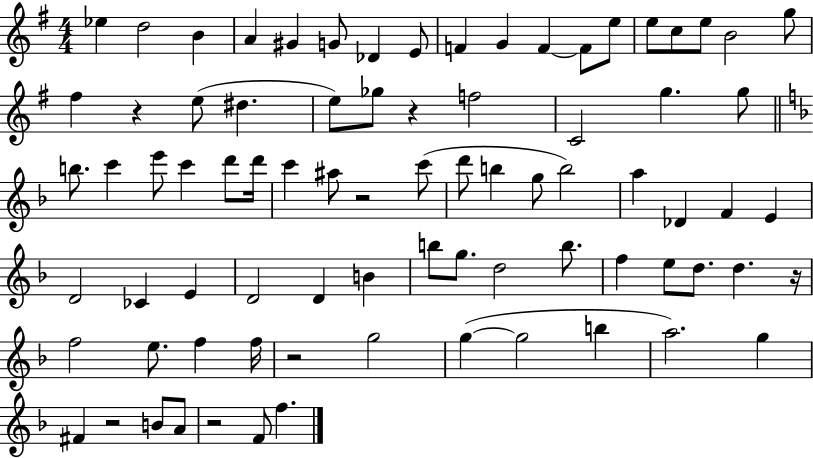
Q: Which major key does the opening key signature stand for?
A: G major